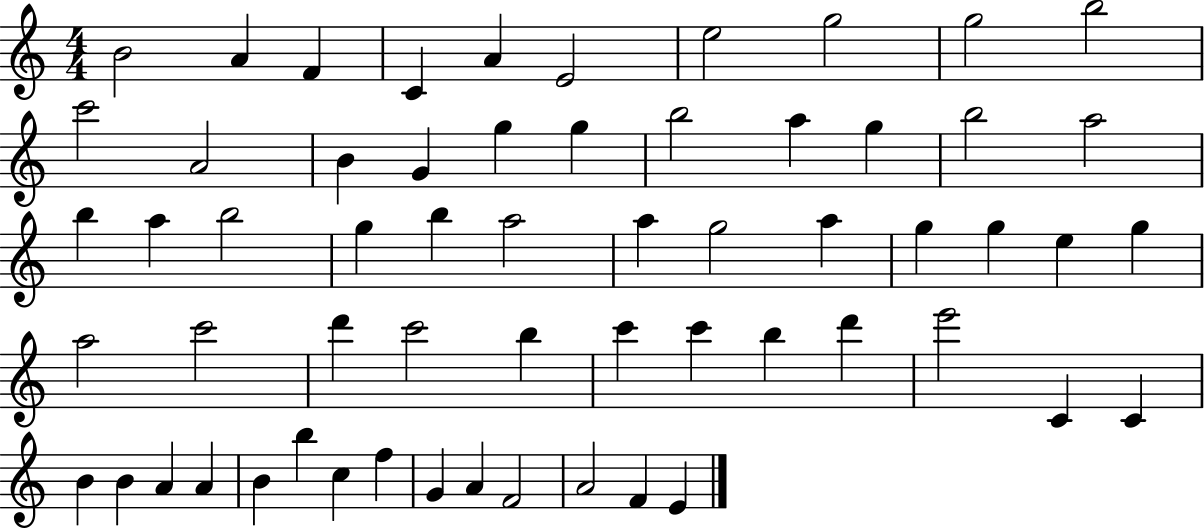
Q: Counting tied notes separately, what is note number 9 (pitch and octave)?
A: G5